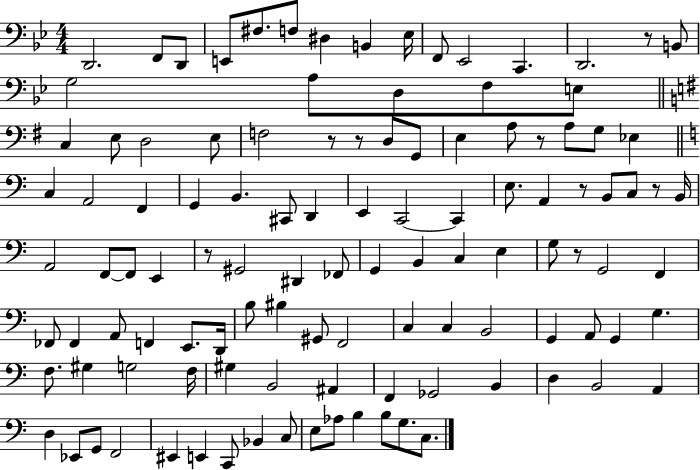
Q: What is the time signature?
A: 4/4